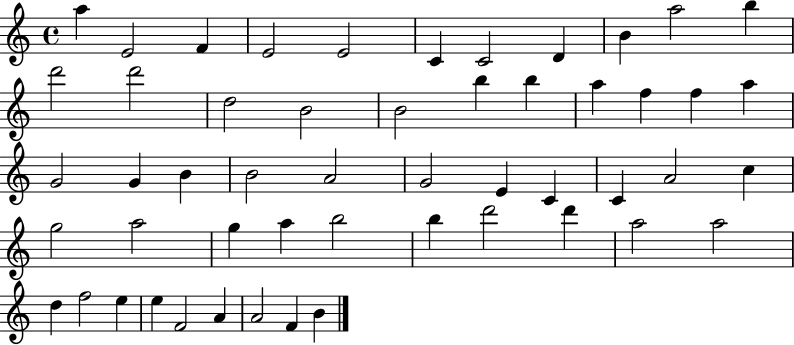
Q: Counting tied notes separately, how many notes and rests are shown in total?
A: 52